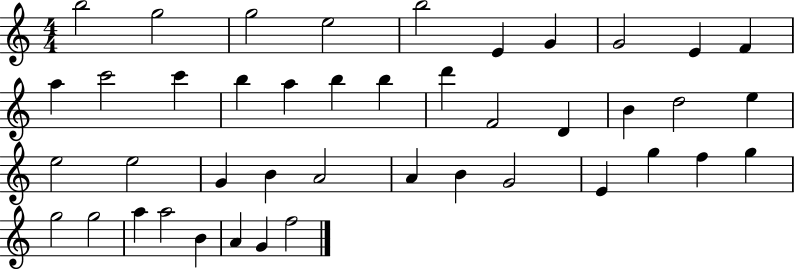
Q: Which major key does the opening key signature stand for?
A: C major